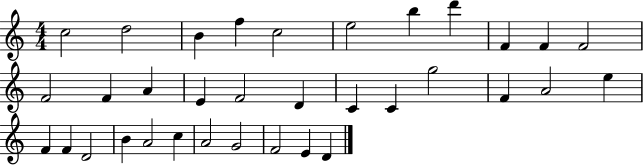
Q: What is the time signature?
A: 4/4